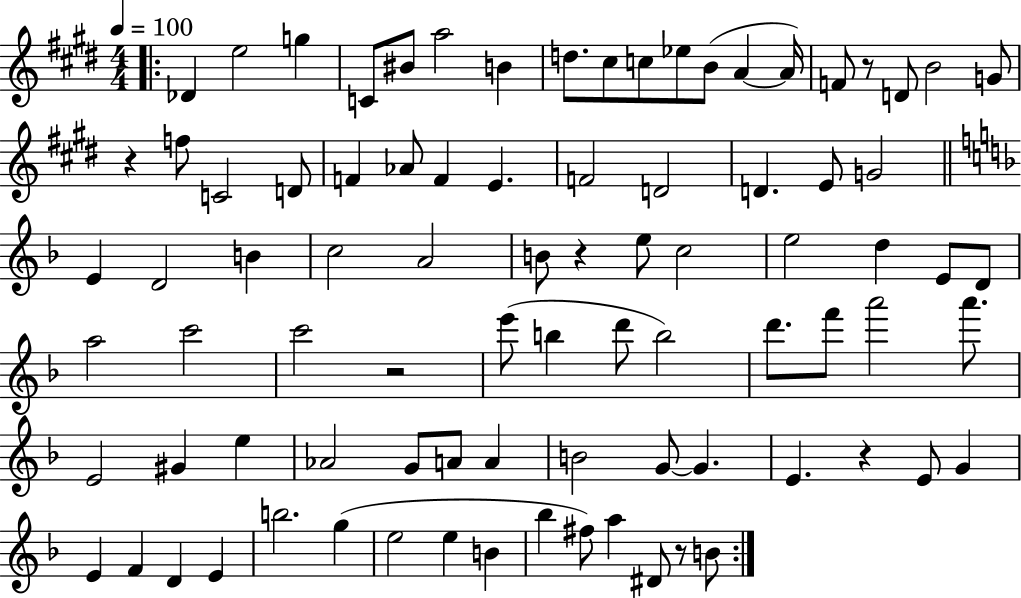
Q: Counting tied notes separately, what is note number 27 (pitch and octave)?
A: D4